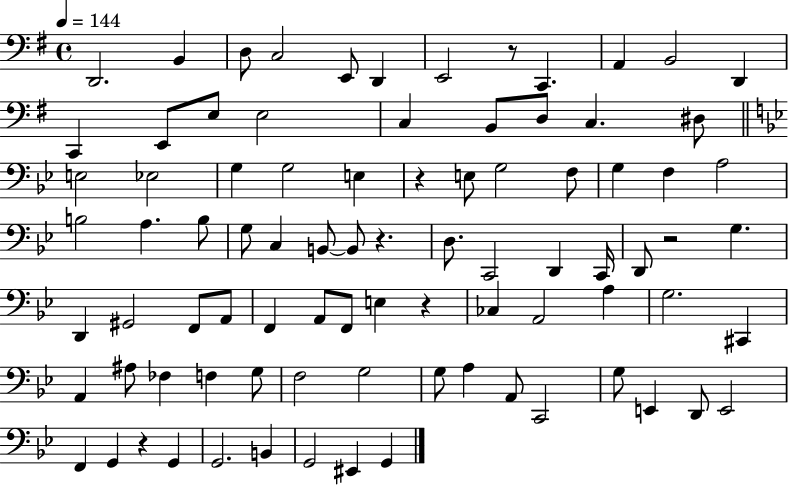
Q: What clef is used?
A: bass